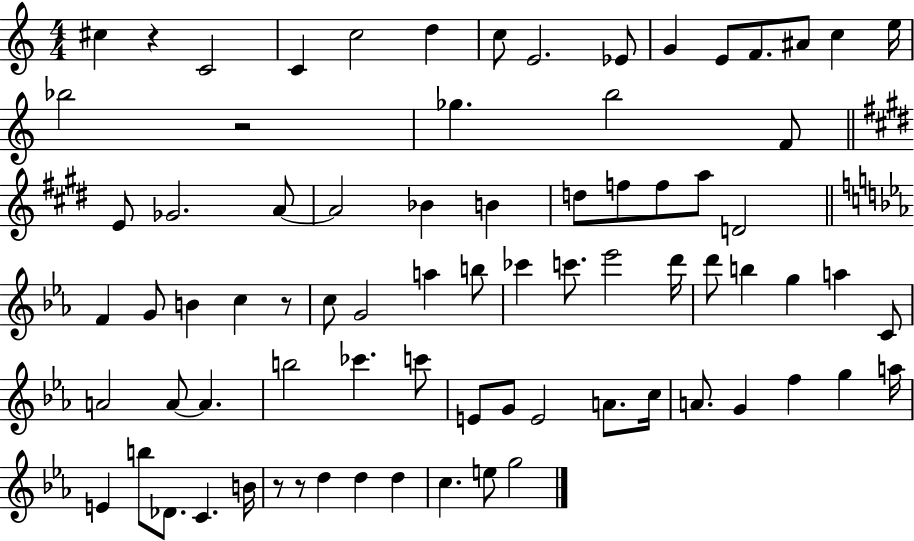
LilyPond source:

{
  \clef treble
  \numericTimeSignature
  \time 4/4
  \key c \major
  cis''4 r4 c'2 | c'4 c''2 d''4 | c''8 e'2. ees'8 | g'4 e'8 f'8. ais'8 c''4 e''16 | \break bes''2 r2 | ges''4. b''2 f'8 | \bar "||" \break \key e \major e'8 ges'2. a'8~ | a'2 bes'4 b'4 | d''8 f''8 f''8 a''8 d'2 | \bar "||" \break \key ees \major f'4 g'8 b'4 c''4 r8 | c''8 g'2 a''4 b''8 | ces'''4 c'''8. ees'''2 d'''16 | d'''8 b''4 g''4 a''4 c'8 | \break a'2 a'8~ a'4. | b''2 ces'''4. c'''8 | e'8 g'8 e'2 a'8. c''16 | a'8. g'4 f''4 g''4 a''16 | \break e'4 b''8 des'8. c'4. b'16 | r8 r8 d''4 d''4 d''4 | c''4. e''8 g''2 | \bar "|."
}